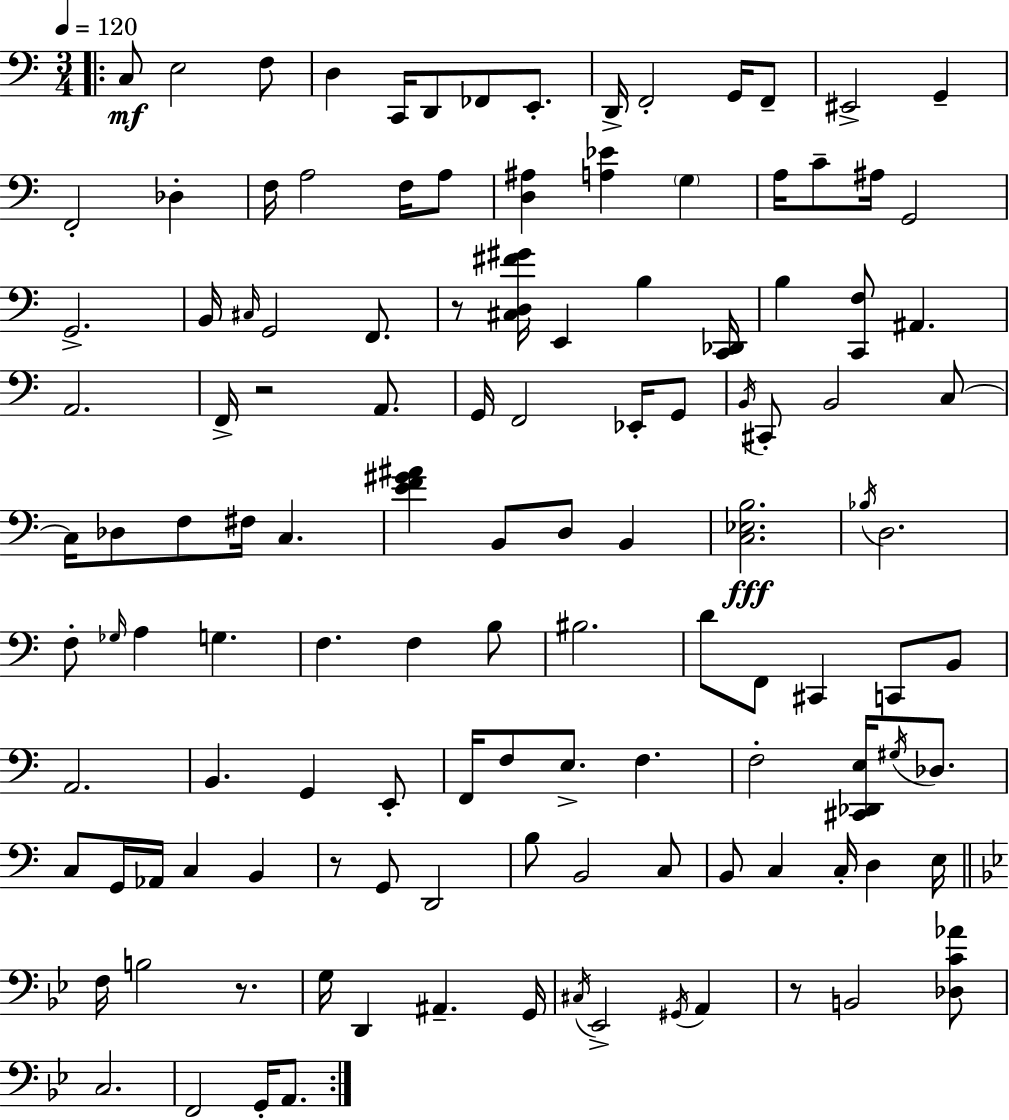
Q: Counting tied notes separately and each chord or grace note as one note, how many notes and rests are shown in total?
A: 123